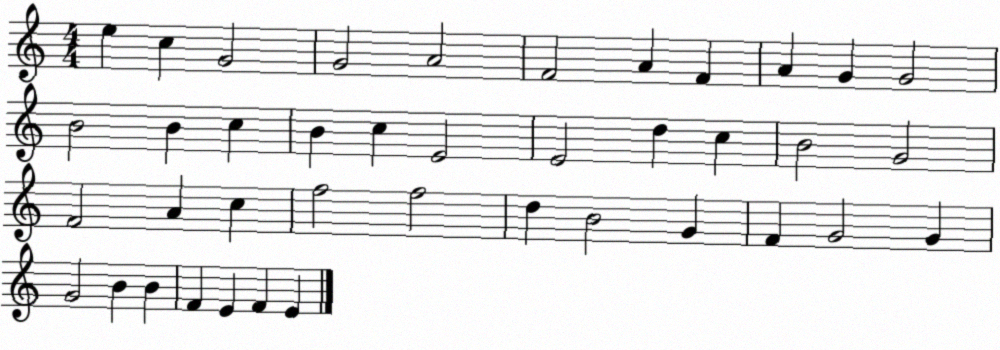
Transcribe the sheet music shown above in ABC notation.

X:1
T:
M:4/4
L:1/8
K:C
e2 c2 G4 | G4 A4 | F4 A2 F2 | A2 G2 G4 |
B4 B2 c2 | B2 c2 E4 | E4 d2 c2 | B4 G4 |
F4 A2 c2 | f4 f4 | d2 B4 G2 | F2 G4 G2 |
G4 B2 B2 | F2 E2 F2 E2 |]